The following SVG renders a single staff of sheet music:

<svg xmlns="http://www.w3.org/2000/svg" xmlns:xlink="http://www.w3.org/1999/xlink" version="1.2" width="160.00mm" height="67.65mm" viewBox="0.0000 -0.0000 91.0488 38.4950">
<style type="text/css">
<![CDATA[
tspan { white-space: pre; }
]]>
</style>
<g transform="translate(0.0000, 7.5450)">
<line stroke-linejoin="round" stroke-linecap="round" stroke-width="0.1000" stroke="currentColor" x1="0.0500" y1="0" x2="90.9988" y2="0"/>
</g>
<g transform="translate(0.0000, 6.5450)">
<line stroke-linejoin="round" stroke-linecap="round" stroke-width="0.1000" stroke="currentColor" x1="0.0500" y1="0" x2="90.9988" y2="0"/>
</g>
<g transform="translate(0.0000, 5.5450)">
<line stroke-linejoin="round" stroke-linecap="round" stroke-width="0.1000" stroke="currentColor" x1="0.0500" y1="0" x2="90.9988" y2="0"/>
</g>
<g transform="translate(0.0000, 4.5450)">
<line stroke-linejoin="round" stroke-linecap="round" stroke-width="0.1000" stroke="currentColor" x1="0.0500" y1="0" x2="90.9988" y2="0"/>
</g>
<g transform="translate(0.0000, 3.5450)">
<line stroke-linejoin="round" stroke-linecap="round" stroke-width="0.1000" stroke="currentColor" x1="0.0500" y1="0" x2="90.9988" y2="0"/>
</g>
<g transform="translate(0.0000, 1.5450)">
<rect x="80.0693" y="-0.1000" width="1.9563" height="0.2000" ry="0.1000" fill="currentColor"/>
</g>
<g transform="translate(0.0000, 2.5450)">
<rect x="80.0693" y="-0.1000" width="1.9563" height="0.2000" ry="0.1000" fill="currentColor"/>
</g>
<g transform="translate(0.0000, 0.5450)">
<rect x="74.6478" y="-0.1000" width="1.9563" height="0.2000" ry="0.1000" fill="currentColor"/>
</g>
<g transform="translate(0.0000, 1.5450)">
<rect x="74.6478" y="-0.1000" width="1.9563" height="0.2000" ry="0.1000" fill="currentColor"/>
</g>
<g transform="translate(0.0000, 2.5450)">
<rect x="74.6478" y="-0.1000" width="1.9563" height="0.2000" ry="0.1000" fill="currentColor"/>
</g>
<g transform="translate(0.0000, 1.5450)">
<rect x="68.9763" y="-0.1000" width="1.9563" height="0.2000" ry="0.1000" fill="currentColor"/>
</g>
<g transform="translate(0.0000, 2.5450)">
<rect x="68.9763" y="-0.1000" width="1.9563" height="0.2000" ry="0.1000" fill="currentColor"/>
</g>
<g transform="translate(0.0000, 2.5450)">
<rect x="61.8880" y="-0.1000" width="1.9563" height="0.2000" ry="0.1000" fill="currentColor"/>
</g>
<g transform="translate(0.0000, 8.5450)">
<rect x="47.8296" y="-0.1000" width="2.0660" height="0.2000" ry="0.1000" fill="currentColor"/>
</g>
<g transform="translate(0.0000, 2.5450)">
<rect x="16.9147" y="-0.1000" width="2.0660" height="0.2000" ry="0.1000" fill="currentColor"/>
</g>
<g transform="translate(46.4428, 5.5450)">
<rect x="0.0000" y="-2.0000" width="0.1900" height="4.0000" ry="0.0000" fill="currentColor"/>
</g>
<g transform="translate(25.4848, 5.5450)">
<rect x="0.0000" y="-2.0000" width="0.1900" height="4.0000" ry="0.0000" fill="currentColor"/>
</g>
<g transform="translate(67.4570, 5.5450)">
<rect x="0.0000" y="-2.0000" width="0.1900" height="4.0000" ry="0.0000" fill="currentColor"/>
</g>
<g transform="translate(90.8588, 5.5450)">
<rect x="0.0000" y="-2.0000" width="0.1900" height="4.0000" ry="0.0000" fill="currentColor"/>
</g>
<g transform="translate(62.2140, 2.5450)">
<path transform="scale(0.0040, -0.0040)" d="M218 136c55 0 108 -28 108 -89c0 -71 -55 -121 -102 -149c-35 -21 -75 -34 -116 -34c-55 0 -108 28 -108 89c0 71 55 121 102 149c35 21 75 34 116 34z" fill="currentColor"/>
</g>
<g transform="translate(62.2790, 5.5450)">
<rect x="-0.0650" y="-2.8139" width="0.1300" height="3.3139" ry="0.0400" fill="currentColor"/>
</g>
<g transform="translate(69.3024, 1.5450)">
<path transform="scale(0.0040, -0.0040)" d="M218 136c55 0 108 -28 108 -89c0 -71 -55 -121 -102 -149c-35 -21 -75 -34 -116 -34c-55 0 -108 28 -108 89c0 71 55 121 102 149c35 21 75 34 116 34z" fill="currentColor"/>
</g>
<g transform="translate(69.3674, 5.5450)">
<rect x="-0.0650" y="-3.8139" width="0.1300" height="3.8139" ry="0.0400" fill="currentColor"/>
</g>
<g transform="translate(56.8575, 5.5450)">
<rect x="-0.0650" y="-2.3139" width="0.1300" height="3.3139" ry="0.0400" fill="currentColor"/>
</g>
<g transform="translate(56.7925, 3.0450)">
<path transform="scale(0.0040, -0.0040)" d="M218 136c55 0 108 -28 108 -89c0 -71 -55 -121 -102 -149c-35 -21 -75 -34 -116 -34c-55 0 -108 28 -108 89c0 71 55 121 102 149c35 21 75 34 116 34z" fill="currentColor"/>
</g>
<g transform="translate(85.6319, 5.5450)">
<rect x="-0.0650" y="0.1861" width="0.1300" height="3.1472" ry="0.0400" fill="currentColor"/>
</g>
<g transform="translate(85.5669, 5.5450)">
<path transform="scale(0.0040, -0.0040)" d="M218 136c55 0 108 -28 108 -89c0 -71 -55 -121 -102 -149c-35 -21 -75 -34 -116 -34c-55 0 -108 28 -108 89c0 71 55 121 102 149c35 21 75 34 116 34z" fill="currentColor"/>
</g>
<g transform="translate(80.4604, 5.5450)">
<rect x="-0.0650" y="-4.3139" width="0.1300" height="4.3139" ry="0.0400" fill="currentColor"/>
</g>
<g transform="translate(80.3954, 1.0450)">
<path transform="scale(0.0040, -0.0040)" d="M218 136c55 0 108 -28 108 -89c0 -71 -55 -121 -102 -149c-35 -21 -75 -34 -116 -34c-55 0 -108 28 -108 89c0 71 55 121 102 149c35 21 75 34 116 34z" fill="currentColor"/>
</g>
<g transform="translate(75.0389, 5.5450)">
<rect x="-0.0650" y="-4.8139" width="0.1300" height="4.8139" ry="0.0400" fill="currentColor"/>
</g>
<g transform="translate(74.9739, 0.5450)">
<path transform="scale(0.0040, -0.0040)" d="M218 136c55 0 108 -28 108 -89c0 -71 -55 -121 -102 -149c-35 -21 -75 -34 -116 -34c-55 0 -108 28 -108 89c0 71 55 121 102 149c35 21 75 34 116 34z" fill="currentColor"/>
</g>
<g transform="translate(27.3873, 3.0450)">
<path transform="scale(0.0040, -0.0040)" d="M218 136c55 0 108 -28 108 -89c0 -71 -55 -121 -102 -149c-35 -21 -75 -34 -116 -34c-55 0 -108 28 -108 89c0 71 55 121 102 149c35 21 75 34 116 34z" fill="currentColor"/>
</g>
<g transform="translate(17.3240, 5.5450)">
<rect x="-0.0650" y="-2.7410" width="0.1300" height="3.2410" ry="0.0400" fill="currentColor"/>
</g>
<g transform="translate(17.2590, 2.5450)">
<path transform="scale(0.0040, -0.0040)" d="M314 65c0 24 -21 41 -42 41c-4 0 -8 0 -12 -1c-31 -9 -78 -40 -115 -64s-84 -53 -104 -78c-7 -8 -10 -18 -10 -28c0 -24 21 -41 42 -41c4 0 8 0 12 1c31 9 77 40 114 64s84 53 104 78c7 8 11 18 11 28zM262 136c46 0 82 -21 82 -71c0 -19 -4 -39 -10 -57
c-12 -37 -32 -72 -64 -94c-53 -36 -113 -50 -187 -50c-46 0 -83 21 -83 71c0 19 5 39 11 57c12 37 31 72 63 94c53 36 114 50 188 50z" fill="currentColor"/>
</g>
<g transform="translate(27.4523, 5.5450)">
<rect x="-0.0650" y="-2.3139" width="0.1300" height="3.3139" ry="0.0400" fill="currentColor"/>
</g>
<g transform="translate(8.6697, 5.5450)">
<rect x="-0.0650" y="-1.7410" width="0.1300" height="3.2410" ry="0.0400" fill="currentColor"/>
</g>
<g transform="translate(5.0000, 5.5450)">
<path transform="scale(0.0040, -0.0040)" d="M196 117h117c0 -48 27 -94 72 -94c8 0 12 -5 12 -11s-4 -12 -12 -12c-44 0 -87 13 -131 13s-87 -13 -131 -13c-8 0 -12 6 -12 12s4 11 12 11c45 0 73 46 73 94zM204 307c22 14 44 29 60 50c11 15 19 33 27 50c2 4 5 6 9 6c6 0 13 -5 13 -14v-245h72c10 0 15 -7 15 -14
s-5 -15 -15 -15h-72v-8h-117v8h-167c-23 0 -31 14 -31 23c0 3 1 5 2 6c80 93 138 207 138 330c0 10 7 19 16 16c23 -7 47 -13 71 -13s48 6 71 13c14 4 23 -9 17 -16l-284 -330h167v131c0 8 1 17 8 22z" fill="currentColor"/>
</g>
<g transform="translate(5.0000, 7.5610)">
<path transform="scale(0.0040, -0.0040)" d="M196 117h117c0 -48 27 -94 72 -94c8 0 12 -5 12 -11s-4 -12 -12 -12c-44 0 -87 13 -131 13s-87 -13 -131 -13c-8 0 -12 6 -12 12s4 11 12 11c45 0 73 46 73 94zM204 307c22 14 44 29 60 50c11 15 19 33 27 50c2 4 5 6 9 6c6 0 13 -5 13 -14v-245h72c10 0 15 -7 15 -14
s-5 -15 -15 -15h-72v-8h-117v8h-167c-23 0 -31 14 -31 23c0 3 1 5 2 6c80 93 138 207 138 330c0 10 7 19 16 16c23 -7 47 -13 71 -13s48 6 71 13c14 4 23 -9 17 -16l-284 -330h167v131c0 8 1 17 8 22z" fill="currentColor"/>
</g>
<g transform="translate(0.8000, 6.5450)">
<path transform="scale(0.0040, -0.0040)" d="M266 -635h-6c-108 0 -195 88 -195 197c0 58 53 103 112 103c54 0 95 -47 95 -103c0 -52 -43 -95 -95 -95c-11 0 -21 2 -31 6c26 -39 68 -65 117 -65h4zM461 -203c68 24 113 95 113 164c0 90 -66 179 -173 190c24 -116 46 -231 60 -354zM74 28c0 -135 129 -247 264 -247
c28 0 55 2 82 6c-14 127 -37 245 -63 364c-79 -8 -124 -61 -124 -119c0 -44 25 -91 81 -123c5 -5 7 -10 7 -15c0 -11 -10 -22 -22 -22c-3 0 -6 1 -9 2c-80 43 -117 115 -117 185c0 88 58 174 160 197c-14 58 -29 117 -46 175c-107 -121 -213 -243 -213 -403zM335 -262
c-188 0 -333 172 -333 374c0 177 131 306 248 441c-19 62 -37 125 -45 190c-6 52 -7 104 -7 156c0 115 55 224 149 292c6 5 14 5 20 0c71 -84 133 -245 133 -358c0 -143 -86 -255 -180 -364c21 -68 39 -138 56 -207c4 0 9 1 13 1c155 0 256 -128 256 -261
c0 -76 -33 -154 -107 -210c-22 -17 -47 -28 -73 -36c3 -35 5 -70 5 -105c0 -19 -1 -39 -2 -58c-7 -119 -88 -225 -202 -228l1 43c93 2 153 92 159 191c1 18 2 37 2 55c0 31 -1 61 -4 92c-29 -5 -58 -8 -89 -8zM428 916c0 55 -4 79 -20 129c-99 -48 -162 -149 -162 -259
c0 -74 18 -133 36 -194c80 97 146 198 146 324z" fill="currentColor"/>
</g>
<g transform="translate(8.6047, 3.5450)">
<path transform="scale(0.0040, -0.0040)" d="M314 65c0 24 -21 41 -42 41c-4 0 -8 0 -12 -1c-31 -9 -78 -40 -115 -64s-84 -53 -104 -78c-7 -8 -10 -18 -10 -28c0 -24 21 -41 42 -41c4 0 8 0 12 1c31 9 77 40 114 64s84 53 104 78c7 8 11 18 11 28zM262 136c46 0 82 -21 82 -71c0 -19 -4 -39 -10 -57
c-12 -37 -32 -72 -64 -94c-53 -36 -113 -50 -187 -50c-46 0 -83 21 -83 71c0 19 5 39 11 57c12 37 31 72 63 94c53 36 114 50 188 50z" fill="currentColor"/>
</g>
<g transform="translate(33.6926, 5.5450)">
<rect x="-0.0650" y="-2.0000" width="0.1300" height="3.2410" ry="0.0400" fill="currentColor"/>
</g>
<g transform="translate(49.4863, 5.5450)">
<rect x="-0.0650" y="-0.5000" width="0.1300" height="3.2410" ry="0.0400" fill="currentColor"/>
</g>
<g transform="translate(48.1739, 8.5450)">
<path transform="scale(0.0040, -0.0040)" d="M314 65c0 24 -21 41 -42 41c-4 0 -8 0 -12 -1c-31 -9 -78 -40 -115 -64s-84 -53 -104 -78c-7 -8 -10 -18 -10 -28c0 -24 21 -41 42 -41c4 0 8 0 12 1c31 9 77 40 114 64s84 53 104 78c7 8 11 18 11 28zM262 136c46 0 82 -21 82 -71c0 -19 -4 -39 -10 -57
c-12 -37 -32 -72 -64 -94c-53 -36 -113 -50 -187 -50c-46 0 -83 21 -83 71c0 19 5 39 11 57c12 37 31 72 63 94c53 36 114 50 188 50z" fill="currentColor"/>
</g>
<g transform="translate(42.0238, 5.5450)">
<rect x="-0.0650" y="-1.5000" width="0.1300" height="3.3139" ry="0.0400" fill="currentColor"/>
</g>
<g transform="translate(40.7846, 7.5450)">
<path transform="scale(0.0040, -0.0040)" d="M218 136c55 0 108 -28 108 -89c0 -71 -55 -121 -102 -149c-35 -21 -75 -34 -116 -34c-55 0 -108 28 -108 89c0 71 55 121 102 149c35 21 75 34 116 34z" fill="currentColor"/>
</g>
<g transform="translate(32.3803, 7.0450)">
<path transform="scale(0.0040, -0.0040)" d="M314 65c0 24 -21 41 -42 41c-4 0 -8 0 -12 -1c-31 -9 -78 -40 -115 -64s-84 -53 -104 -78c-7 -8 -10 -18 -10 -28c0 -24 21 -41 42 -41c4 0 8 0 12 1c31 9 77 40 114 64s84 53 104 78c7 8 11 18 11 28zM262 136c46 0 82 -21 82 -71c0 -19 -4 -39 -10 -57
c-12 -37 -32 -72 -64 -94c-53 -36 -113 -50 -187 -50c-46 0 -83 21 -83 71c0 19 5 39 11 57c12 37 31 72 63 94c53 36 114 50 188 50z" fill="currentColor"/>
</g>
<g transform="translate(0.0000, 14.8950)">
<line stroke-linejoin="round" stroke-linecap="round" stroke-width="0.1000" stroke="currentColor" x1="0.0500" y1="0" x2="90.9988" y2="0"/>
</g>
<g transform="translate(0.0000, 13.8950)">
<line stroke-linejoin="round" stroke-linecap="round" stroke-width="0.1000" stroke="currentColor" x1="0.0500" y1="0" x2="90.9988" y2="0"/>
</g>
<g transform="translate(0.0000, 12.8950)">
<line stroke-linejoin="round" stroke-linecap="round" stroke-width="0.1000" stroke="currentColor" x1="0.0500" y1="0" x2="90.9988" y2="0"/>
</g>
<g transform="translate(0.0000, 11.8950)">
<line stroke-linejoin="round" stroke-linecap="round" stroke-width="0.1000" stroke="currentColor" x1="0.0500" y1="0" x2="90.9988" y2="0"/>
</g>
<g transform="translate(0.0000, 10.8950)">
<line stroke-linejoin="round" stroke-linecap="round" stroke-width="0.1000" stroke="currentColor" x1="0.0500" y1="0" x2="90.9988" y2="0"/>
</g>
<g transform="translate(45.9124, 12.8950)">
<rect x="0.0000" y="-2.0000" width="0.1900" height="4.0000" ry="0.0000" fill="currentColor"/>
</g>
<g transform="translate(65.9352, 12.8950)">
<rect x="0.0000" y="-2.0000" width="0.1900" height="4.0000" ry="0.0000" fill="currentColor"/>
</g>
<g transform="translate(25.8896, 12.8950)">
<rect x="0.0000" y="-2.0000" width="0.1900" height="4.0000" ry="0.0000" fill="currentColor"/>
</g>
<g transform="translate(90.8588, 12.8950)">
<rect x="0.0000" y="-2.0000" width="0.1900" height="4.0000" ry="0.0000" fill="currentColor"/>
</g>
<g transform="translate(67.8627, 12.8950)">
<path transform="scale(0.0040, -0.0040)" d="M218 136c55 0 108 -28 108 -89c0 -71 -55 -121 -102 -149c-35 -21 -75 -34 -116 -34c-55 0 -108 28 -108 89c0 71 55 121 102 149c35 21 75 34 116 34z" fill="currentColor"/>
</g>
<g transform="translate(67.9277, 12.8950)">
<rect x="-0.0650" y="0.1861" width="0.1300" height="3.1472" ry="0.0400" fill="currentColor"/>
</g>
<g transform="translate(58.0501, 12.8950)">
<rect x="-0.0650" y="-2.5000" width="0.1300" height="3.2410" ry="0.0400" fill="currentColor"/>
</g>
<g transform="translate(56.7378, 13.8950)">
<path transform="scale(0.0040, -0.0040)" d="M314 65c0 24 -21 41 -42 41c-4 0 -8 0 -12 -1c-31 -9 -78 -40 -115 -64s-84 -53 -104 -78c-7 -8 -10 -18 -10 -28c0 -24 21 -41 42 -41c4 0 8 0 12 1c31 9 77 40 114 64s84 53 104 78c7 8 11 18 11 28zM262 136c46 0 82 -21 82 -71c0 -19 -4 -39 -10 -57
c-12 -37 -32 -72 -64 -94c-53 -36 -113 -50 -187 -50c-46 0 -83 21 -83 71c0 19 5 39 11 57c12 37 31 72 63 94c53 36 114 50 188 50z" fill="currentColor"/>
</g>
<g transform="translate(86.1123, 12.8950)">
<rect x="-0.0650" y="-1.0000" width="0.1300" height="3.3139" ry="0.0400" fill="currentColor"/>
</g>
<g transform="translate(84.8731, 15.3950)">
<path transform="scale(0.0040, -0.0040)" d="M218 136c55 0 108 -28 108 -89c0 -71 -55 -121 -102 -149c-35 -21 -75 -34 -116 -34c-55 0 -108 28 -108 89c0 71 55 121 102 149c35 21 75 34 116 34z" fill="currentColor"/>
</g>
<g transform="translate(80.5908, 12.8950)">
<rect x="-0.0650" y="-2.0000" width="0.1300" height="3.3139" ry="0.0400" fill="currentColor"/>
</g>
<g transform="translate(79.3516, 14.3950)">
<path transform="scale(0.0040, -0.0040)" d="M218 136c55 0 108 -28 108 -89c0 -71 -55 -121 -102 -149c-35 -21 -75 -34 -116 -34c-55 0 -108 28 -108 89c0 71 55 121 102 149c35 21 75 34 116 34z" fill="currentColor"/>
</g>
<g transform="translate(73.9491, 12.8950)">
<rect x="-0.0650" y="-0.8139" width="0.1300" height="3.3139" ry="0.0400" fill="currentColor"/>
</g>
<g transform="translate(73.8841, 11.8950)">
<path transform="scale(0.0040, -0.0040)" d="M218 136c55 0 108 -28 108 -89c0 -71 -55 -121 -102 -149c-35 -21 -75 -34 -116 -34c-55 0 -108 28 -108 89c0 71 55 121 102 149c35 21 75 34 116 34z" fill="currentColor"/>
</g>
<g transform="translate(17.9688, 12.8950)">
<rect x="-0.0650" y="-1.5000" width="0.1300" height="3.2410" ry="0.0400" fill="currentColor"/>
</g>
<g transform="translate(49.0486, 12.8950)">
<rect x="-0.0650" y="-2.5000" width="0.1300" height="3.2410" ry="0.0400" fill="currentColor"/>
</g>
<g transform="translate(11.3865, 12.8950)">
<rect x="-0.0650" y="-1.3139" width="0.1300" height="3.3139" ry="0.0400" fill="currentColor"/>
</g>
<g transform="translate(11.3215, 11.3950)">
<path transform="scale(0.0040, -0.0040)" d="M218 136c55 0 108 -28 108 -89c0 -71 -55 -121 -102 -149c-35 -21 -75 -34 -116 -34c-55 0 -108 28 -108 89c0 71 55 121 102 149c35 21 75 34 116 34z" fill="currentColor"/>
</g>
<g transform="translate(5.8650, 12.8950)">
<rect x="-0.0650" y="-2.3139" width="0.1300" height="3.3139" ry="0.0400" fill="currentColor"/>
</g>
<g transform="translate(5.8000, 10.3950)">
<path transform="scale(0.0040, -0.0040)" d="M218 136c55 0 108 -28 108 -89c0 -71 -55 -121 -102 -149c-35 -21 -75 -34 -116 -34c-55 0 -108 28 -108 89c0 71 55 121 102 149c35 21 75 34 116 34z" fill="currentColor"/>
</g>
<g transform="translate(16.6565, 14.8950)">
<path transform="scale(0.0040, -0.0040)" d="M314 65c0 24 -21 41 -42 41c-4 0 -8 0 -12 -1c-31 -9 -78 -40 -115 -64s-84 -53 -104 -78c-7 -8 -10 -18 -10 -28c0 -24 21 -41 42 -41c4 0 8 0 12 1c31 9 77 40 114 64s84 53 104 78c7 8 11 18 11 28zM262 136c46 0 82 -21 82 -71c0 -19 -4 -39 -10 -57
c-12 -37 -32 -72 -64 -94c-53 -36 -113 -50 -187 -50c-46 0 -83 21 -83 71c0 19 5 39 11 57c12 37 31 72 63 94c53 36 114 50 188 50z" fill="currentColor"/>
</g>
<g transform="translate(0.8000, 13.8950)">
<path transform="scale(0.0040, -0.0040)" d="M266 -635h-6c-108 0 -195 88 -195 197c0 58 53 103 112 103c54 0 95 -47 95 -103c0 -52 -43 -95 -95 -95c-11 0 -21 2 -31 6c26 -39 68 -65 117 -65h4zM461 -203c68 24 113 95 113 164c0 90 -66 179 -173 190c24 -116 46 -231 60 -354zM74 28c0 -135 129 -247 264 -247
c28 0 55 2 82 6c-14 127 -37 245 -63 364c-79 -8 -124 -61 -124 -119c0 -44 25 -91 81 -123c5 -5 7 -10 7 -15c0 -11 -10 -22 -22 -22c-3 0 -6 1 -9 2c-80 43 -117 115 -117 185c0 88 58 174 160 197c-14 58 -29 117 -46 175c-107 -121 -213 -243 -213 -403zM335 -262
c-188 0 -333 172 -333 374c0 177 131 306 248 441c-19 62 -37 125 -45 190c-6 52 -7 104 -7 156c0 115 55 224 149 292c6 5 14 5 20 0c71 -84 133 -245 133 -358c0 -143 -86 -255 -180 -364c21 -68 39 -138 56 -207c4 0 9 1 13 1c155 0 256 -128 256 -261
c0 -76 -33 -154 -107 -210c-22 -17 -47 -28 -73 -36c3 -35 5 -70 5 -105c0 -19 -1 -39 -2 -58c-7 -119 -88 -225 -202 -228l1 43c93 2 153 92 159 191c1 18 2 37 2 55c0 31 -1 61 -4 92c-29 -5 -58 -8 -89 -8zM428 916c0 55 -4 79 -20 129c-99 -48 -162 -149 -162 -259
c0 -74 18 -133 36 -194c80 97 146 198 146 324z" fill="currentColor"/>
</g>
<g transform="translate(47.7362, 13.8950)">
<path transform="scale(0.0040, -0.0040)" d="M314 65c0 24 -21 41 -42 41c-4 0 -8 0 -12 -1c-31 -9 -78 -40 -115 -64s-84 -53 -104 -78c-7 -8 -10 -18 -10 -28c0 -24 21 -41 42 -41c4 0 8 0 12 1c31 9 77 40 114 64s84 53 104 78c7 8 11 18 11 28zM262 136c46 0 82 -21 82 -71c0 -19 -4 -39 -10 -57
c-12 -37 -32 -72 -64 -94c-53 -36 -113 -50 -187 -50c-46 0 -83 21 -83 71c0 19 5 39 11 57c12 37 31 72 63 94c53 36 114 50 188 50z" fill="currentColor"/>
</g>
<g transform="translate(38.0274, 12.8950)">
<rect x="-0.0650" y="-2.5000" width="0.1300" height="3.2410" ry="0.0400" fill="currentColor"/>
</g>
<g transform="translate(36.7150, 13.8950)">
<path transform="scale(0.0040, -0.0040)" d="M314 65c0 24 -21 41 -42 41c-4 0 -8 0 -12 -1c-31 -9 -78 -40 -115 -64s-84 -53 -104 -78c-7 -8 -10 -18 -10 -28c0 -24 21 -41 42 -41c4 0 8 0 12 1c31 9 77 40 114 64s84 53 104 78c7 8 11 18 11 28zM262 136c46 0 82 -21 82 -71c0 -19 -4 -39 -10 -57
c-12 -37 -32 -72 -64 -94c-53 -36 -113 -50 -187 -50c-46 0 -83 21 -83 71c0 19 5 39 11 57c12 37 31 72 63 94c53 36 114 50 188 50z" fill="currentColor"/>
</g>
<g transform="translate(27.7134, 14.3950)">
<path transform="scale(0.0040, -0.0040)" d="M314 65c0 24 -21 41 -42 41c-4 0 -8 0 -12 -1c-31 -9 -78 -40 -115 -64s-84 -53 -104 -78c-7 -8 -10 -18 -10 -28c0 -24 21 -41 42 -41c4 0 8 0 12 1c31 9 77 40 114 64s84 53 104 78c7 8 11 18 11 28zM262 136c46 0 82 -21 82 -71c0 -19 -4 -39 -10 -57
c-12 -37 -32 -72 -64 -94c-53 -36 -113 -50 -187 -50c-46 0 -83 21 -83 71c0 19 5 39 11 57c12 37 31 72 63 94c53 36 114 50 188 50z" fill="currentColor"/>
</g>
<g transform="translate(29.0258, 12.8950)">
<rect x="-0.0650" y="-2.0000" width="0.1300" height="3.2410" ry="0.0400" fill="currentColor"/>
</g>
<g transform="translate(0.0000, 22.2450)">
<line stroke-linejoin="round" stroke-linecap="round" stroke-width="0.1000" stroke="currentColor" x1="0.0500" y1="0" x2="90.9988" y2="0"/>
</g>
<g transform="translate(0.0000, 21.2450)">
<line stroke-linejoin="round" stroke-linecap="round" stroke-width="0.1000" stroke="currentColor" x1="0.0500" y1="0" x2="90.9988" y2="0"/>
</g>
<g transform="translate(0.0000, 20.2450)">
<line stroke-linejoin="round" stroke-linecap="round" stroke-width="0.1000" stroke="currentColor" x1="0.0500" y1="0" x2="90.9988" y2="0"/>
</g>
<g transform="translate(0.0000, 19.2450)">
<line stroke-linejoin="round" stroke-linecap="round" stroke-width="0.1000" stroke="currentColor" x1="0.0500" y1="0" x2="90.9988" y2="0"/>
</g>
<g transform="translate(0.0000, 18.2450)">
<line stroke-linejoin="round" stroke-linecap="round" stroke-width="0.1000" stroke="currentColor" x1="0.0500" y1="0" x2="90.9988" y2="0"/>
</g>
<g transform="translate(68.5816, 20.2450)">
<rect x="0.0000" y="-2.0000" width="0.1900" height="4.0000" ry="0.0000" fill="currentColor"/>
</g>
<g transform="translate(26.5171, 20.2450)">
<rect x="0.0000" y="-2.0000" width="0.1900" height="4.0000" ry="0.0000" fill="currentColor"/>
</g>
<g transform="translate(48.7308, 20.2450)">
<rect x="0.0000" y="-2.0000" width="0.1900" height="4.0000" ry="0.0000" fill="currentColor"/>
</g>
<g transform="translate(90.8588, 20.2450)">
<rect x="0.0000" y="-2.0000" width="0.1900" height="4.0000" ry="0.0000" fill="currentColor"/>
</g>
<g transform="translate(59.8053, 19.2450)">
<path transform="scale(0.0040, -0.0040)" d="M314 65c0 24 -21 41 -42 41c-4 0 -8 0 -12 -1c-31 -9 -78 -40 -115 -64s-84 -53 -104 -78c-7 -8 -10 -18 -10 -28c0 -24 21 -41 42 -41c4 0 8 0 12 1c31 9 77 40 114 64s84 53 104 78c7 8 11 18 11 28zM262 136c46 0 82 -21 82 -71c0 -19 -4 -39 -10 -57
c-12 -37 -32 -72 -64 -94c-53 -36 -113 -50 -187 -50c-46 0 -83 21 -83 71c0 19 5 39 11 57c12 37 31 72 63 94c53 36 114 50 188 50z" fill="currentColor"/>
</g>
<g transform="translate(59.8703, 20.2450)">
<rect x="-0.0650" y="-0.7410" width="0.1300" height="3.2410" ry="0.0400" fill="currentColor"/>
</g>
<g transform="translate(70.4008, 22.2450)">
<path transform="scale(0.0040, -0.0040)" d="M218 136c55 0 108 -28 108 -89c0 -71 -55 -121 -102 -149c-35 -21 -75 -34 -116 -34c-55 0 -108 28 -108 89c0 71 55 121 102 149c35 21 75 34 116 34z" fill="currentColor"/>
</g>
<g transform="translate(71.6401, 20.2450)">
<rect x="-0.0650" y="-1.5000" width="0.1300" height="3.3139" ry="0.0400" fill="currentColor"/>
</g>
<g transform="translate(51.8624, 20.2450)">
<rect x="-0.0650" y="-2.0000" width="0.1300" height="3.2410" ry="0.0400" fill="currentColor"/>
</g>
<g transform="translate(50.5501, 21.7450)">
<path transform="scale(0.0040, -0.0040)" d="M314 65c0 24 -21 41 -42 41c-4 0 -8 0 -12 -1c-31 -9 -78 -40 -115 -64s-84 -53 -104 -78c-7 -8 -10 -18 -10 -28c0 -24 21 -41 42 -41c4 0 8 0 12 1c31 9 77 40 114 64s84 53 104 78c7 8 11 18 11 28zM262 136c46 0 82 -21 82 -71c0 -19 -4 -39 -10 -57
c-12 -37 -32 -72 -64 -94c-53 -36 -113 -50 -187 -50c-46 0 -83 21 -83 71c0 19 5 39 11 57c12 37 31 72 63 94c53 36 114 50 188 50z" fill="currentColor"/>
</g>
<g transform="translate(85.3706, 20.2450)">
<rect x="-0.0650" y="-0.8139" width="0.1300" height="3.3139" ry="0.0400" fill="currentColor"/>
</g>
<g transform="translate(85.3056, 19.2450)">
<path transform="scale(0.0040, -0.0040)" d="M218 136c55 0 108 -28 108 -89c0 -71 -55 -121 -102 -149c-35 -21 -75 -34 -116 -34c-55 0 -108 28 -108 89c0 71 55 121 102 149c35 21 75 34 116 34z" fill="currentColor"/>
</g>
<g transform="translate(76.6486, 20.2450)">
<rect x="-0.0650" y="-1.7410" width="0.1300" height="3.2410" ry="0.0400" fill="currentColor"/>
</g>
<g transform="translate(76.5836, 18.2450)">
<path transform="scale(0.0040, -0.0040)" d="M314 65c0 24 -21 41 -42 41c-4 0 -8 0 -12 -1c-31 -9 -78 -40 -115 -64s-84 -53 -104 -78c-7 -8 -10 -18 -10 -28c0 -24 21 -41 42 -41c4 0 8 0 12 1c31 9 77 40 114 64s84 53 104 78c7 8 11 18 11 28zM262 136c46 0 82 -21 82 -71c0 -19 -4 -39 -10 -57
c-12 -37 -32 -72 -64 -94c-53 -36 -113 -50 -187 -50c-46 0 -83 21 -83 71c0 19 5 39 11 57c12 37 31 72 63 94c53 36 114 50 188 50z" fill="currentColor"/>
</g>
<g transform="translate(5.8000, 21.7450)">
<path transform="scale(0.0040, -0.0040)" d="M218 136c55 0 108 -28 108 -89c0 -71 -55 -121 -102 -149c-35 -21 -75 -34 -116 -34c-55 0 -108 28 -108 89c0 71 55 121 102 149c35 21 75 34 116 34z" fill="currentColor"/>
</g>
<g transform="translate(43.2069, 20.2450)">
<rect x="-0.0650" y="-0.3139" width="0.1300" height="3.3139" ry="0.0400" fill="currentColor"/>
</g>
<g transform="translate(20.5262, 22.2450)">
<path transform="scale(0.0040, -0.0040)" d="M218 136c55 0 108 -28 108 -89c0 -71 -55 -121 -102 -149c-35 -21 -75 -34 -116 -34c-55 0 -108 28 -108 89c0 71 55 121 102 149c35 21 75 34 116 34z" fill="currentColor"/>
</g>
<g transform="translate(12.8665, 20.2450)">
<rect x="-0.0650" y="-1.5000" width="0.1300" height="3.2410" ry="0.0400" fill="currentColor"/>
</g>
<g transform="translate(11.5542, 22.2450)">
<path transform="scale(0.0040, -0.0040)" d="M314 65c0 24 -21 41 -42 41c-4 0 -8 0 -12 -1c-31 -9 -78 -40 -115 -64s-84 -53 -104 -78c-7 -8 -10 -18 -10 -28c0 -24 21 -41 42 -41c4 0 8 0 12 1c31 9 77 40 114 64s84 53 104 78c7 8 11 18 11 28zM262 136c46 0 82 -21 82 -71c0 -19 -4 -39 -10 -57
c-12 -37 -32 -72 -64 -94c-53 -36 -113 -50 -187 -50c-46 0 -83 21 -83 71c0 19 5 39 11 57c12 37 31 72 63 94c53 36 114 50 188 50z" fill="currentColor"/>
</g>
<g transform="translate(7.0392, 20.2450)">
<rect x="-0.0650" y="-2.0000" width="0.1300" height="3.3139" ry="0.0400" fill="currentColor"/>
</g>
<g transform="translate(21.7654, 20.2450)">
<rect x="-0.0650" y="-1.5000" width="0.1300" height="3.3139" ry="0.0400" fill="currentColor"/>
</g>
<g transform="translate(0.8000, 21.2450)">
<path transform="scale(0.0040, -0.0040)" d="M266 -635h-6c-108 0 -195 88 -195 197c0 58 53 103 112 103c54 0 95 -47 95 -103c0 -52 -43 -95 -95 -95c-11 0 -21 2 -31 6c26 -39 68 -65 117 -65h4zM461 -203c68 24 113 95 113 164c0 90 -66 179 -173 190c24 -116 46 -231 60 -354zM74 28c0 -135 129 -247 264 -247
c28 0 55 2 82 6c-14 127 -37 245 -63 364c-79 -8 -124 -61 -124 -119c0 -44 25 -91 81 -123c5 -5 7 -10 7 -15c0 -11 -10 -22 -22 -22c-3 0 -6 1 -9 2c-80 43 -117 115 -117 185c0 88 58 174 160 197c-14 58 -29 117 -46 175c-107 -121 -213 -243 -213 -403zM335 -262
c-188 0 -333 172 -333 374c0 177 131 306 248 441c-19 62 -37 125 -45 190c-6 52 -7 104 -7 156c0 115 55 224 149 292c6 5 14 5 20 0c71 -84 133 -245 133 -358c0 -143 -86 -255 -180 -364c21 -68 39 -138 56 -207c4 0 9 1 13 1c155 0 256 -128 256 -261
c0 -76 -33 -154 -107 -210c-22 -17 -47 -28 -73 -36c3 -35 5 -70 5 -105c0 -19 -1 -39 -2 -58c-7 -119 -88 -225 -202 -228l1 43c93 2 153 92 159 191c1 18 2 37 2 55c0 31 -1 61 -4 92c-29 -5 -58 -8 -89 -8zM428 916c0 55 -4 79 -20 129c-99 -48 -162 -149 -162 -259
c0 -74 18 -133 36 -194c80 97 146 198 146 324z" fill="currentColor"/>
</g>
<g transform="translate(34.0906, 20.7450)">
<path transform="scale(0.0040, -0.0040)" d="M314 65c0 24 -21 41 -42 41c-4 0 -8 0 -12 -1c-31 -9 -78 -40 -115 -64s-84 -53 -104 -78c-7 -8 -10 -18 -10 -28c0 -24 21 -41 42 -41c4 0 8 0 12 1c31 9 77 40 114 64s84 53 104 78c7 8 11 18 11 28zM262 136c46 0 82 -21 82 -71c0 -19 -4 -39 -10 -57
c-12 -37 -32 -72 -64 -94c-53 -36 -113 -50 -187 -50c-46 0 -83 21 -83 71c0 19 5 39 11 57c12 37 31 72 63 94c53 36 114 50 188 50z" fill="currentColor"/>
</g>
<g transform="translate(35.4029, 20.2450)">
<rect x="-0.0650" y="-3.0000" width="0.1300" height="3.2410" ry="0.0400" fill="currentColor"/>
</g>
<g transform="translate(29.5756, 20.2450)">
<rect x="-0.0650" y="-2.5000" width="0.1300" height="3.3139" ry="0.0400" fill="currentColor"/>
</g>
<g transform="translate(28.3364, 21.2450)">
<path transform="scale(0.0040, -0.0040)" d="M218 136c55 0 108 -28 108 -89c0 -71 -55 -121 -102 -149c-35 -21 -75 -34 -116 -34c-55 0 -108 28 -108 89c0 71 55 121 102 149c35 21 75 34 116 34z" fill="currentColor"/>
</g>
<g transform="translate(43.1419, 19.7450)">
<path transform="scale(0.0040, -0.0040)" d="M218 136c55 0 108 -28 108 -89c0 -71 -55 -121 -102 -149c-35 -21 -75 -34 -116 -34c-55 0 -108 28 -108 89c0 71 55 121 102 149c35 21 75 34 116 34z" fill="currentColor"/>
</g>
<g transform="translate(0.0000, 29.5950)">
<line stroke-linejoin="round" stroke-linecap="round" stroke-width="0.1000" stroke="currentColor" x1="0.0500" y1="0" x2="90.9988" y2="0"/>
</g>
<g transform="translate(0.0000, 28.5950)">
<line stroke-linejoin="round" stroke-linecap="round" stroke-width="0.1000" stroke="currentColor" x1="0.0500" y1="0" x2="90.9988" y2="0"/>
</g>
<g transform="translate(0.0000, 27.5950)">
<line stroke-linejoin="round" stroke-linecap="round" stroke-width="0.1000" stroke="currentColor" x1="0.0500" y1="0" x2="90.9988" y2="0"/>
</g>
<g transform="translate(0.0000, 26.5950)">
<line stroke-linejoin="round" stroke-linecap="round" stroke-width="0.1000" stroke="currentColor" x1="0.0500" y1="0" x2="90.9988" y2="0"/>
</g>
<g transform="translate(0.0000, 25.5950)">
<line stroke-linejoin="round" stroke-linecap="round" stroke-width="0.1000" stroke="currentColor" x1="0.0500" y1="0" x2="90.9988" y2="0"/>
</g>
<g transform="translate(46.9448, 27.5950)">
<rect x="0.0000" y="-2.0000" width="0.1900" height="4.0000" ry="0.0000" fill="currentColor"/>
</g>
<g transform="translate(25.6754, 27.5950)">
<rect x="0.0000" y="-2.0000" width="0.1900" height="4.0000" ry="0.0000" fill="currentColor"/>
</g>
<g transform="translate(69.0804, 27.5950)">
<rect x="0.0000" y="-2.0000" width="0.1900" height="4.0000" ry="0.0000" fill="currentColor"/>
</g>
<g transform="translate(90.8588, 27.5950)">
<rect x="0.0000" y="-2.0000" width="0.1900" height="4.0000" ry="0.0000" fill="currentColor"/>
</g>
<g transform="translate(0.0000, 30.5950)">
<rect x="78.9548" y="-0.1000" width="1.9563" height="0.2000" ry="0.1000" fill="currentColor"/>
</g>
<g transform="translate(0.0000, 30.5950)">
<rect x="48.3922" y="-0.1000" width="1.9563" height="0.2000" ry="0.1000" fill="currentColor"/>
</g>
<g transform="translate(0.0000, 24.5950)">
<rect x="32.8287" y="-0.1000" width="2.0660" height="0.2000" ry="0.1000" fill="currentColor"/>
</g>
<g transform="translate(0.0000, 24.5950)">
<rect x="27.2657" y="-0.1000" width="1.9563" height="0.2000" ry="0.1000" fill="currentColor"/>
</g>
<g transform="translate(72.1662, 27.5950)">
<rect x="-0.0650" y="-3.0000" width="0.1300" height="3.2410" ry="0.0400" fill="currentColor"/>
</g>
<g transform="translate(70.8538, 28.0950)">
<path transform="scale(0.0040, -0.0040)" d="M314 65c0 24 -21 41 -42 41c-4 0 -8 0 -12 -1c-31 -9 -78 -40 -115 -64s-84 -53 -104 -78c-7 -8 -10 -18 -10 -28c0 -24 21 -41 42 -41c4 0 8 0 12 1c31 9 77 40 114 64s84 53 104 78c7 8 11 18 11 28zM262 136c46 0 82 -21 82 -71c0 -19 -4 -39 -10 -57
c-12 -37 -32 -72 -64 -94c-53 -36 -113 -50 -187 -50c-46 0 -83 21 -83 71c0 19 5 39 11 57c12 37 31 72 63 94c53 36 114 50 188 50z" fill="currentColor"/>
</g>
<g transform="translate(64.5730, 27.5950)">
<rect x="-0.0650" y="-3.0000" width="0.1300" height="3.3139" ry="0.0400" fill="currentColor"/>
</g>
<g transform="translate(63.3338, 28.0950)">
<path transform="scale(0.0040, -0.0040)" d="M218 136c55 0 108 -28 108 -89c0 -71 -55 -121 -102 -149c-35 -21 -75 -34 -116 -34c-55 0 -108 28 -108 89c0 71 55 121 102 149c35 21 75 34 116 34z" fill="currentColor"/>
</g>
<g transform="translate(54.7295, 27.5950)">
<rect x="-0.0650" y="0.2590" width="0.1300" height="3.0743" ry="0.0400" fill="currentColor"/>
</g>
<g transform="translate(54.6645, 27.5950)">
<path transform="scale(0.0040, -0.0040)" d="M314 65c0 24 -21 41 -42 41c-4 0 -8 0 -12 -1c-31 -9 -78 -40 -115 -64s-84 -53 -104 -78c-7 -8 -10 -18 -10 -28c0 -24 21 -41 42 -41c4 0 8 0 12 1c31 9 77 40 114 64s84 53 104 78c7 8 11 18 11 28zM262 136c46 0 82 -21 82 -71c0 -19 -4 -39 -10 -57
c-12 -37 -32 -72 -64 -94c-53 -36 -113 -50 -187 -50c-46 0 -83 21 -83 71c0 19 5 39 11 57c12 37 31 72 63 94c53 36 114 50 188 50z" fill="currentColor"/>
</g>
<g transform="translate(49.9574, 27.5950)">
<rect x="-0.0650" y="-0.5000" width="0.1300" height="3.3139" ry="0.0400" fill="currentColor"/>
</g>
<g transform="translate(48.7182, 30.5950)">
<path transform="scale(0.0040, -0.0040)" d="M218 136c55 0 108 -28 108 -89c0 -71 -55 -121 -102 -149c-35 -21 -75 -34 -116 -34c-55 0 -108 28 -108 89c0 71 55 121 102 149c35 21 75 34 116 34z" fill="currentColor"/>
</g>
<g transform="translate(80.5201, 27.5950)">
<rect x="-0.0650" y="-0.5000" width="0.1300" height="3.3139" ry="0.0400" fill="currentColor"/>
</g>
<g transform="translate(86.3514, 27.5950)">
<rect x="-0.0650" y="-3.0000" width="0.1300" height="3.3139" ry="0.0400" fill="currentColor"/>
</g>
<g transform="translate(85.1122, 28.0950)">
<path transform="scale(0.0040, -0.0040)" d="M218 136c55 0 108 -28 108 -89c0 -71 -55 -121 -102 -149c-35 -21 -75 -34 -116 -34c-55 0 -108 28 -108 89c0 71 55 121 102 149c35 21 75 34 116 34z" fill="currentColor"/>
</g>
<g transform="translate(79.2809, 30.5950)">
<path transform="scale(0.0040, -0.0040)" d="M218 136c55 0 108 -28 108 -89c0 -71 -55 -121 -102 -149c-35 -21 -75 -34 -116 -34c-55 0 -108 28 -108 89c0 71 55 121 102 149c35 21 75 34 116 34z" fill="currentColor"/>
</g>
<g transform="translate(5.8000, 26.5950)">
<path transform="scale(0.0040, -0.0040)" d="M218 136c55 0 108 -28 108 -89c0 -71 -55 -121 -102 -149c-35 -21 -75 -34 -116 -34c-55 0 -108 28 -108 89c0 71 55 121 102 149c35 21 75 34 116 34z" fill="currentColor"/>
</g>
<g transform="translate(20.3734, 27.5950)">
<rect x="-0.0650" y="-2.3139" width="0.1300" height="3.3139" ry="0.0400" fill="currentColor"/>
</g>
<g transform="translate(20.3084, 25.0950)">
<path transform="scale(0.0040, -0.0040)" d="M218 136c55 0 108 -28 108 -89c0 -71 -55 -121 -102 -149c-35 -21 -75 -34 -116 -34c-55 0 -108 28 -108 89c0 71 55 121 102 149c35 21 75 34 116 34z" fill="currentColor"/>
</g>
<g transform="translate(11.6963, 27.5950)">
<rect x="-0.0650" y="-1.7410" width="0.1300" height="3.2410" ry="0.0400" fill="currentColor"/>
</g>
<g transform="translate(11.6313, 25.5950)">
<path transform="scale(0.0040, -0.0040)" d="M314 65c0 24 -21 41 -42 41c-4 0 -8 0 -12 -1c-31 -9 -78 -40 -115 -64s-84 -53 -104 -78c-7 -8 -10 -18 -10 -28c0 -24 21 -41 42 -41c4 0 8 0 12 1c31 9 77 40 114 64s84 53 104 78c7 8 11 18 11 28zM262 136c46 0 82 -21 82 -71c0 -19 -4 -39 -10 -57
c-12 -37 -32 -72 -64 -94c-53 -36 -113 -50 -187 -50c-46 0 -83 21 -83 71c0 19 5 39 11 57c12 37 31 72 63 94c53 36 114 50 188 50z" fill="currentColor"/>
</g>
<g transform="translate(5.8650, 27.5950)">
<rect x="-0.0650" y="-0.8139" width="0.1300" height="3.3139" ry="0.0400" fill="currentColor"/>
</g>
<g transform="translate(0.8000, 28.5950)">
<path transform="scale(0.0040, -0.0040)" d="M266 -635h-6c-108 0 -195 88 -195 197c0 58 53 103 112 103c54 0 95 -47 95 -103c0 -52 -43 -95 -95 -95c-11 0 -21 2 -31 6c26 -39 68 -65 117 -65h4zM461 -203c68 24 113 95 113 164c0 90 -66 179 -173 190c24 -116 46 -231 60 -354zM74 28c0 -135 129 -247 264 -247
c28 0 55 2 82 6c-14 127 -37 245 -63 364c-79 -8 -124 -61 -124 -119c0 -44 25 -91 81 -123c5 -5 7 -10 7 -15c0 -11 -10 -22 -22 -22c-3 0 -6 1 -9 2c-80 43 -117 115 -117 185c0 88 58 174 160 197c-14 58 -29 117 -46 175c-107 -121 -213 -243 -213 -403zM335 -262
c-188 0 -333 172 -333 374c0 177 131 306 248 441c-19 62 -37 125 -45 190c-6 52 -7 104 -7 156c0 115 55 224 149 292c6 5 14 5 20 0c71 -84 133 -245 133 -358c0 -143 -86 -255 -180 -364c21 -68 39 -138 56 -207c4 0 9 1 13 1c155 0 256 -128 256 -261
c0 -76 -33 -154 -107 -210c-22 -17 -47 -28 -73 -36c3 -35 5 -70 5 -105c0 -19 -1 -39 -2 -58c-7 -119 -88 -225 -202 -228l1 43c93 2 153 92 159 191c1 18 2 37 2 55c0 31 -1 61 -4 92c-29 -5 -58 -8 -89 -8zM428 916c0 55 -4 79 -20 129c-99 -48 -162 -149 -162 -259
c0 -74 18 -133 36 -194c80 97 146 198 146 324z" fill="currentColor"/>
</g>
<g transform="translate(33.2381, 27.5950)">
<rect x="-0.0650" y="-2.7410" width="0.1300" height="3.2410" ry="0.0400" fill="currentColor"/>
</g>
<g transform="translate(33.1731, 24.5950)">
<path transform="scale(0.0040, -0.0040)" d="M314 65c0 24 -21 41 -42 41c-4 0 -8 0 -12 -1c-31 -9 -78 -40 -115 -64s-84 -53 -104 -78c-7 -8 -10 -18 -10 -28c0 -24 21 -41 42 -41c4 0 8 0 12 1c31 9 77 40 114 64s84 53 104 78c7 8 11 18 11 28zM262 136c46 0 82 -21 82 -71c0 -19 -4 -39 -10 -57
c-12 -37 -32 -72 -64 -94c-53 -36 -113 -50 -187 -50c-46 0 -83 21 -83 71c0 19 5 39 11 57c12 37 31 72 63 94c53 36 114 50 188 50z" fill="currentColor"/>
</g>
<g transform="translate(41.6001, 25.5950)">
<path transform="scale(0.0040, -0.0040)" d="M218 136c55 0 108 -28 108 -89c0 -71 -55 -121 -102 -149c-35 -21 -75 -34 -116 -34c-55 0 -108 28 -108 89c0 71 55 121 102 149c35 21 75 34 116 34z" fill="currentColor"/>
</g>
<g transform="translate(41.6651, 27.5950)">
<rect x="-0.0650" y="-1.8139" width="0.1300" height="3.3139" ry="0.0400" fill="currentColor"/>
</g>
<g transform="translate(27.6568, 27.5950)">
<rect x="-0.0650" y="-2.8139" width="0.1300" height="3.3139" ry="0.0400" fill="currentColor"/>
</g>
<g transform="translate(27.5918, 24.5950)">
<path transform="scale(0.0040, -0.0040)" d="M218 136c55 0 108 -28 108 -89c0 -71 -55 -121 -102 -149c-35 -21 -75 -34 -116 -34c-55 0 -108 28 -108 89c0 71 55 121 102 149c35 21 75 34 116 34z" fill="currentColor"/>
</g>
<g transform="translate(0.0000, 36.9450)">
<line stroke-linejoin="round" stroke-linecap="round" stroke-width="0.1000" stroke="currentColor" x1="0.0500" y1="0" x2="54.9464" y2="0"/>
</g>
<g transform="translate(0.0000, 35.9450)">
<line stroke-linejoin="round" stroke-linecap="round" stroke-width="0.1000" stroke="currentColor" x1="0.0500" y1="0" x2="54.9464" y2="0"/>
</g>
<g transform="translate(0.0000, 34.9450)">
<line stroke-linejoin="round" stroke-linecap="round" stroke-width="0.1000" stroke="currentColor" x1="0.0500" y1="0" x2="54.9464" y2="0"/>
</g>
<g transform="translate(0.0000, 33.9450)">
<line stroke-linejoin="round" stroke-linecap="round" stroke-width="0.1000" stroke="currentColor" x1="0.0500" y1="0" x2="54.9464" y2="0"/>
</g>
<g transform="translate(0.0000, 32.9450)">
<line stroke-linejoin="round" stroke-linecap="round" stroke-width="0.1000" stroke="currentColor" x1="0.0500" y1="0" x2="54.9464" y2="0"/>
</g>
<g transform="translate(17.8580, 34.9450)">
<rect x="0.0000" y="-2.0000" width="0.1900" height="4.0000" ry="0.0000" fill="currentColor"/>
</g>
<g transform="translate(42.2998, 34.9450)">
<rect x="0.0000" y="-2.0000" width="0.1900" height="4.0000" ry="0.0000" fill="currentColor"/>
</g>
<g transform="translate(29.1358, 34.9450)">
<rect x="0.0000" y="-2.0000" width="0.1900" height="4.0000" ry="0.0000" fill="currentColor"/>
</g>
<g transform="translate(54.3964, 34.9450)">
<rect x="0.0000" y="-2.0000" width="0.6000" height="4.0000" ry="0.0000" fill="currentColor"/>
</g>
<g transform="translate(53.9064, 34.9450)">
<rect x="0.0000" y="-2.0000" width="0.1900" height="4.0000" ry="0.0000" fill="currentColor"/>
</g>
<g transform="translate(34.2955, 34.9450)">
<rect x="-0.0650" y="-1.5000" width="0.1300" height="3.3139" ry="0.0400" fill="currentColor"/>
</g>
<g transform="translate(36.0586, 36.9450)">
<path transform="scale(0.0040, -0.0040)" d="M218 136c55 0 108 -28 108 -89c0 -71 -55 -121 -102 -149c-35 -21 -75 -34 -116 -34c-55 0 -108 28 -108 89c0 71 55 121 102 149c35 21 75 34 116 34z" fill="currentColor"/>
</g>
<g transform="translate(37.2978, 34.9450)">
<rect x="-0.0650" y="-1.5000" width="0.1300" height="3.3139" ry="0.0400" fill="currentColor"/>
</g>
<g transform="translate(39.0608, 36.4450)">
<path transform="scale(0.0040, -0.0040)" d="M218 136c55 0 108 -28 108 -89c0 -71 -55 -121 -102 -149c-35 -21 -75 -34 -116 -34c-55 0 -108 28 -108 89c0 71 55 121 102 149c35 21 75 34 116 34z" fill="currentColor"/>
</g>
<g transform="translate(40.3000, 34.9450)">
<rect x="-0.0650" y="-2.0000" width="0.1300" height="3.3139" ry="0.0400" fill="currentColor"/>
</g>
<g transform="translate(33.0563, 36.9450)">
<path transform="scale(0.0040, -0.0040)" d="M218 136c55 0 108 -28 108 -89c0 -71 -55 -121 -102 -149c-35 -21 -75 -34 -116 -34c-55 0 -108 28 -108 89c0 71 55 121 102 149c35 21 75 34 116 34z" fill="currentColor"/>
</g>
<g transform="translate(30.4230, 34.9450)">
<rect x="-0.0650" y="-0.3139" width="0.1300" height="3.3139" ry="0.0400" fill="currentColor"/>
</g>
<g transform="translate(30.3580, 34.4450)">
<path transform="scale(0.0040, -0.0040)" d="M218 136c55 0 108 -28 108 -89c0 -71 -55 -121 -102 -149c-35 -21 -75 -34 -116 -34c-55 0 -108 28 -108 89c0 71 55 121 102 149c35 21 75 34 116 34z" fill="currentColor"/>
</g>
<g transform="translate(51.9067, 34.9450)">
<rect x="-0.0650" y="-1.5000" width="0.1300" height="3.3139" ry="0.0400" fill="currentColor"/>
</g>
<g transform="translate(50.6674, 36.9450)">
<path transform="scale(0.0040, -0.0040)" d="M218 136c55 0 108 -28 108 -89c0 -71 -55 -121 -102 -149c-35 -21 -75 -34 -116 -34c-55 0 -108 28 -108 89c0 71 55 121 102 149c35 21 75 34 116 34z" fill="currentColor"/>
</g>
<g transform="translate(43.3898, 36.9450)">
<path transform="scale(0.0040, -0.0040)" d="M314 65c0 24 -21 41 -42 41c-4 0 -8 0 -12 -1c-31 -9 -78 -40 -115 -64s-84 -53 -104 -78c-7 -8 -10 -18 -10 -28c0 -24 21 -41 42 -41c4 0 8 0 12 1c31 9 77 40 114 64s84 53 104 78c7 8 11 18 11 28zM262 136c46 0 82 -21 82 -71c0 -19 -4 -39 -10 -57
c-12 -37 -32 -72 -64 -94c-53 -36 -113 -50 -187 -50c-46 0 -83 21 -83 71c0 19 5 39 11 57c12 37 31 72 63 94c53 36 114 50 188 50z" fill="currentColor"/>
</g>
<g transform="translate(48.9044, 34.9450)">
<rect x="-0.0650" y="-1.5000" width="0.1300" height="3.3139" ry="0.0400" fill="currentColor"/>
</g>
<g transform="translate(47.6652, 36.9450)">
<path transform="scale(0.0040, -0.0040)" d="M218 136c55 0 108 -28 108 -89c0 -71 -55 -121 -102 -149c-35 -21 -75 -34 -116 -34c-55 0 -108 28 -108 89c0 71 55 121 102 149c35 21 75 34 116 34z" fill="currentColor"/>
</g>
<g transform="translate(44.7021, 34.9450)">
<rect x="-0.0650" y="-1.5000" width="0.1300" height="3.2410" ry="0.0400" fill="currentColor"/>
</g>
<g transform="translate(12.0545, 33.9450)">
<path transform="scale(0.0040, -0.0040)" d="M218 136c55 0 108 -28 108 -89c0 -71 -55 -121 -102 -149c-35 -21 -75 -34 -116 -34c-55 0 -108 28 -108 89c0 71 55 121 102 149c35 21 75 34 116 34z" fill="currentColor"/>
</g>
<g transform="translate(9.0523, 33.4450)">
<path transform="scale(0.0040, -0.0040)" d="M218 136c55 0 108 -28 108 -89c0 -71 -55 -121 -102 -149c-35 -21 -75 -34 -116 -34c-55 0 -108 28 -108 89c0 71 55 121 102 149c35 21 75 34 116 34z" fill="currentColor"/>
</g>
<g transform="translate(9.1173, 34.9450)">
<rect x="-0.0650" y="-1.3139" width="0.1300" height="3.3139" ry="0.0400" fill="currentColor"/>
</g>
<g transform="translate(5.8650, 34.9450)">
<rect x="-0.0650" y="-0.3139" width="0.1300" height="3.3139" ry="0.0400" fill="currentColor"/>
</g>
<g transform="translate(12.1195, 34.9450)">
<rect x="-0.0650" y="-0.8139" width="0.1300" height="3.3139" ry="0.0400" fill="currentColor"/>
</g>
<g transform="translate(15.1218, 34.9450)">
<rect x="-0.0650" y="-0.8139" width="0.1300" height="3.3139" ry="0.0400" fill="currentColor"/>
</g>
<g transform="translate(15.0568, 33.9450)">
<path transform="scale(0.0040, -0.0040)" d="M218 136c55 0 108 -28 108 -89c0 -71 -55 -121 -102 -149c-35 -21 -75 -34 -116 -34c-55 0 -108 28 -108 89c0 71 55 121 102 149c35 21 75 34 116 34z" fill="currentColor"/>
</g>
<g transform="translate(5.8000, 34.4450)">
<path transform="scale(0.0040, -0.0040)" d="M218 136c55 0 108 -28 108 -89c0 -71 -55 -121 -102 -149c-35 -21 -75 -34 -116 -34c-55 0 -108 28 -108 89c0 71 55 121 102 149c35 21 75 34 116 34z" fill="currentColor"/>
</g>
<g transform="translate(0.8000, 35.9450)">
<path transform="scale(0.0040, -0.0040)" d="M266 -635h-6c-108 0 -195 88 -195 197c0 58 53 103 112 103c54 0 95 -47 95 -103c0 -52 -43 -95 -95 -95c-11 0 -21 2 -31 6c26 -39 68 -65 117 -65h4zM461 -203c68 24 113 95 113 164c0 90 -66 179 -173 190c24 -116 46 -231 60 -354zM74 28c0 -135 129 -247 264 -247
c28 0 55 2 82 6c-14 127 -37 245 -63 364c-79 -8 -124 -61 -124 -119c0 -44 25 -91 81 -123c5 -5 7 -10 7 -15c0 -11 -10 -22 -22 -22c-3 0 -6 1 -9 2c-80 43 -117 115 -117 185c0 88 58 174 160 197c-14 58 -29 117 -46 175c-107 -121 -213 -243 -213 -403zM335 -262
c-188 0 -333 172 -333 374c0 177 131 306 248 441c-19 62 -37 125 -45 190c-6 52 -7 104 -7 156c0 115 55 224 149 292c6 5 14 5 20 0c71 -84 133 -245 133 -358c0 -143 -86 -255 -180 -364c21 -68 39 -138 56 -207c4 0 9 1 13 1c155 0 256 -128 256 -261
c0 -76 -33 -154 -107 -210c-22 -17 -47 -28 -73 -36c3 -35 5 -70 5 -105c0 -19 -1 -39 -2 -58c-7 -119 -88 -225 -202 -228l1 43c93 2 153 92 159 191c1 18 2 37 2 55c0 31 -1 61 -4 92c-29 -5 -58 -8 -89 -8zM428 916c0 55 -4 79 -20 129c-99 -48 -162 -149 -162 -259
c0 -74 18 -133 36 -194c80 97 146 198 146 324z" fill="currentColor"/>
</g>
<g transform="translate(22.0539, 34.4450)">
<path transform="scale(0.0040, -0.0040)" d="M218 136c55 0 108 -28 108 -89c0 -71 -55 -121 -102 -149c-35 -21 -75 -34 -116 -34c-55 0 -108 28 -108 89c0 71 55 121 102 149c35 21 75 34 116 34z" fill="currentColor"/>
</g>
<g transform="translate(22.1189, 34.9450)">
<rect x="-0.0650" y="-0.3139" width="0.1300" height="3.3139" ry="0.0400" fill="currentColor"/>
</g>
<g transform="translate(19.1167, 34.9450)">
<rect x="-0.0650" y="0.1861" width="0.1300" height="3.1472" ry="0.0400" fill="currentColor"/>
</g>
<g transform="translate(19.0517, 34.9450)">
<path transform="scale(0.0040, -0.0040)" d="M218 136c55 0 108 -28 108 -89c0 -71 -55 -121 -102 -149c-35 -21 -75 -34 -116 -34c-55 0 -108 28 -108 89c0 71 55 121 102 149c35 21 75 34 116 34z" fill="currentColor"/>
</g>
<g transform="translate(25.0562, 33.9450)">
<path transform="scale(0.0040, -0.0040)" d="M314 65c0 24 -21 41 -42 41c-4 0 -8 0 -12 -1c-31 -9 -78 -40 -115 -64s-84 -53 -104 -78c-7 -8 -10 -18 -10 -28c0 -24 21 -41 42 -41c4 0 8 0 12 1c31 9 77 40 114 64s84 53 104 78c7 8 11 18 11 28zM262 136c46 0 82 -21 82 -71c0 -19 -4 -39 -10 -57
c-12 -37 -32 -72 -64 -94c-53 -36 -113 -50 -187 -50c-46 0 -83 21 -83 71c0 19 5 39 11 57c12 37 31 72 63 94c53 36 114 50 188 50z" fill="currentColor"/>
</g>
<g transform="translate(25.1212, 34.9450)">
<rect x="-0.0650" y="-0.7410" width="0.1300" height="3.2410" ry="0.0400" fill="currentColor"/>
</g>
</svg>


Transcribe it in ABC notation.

X:1
T:
M:4/4
L:1/8
K:C
f4 a4 | g2 F4 E2 | C4 g2 a2 | c'2 e'2 d'2 B2 |
g2 e2 E4 | F4 G4 | G4 G4 | B2 d2 F2 D2 |
F2 E4 E2 | G2 A4 c2 | F4 d4 | E2 f4 d2 |
d2 f4 g2 | a2 a4 f2 | C2 B4 A2 | A4 C2 A2 |
c2 e2 d2 d2 | B2 c2 d4 | c2 E2 E2 F2 | E4 E2 E2 |]